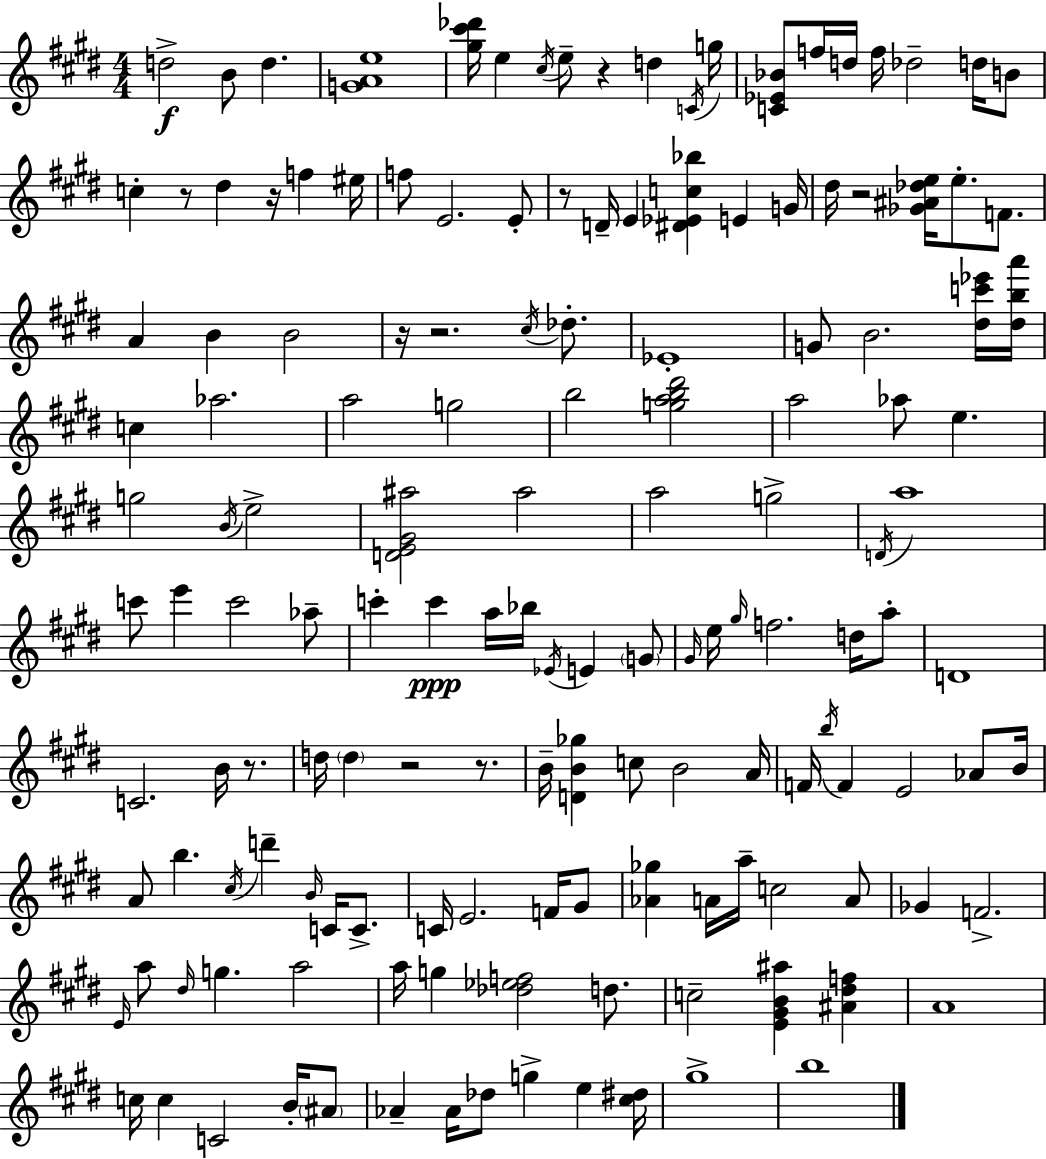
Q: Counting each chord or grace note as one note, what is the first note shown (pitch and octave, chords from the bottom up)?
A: D5